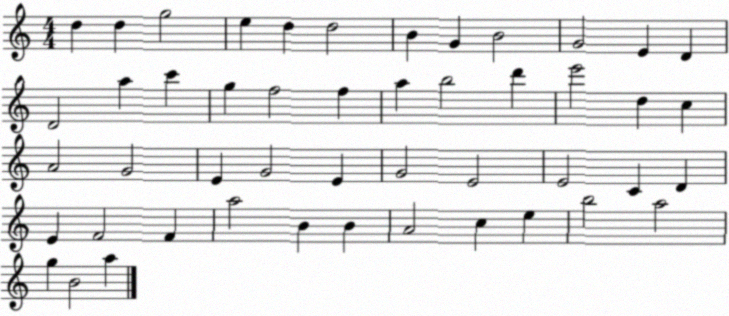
X:1
T:
M:4/4
L:1/8
K:C
d2 d2 g4 | e2 d2 d4 | B2 G2 B4 | G4 E2 D2 |
D4 a2 c'2 | g2 f4 f2 | a2 b4 d'2 | e'4 d2 c2 |
A4 G4 | E2 G4 E2 | G4 E4 | E4 C2 D2 |
E2 F4 F2 | a4 B2 B2 | A4 c2 e2 | b4 a4 |
g2 B4 a2 |]